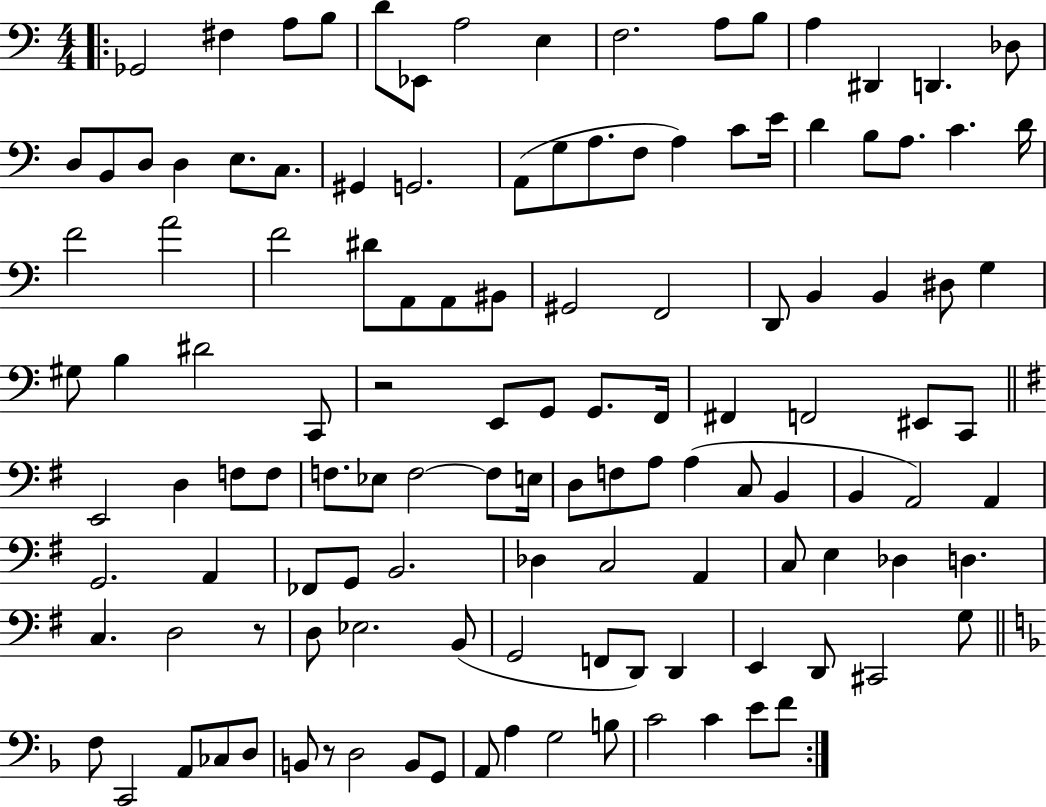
Gb2/h F#3/q A3/e B3/e D4/e Eb2/e A3/h E3/q F3/h. A3/e B3/e A3/q D#2/q D2/q. Db3/e D3/e B2/e D3/e D3/q E3/e. C3/e. G#2/q G2/h. A2/e G3/e A3/e. F3/e A3/q C4/e E4/s D4/q B3/e A3/e. C4/q. D4/s F4/h A4/h F4/h D#4/e A2/e A2/e B#2/e G#2/h F2/h D2/e B2/q B2/q D#3/e G3/q G#3/e B3/q D#4/h C2/e R/h E2/e G2/e G2/e. F2/s F#2/q F2/h E#2/e C2/e E2/h D3/q F3/e F3/e F3/e. Eb3/e F3/h F3/e E3/s D3/e F3/e A3/e A3/q C3/e B2/q B2/q A2/h A2/q G2/h. A2/q Fb2/e G2/e B2/h. Db3/q C3/h A2/q C3/e E3/q Db3/q D3/q. C3/q. D3/h R/e D3/e Eb3/h. B2/e G2/h F2/e D2/e D2/q E2/q D2/e C#2/h G3/e F3/e C2/h A2/e Cb3/e D3/e B2/e R/e D3/h B2/e G2/e A2/e A3/q G3/h B3/e C4/h C4/q E4/e F4/e